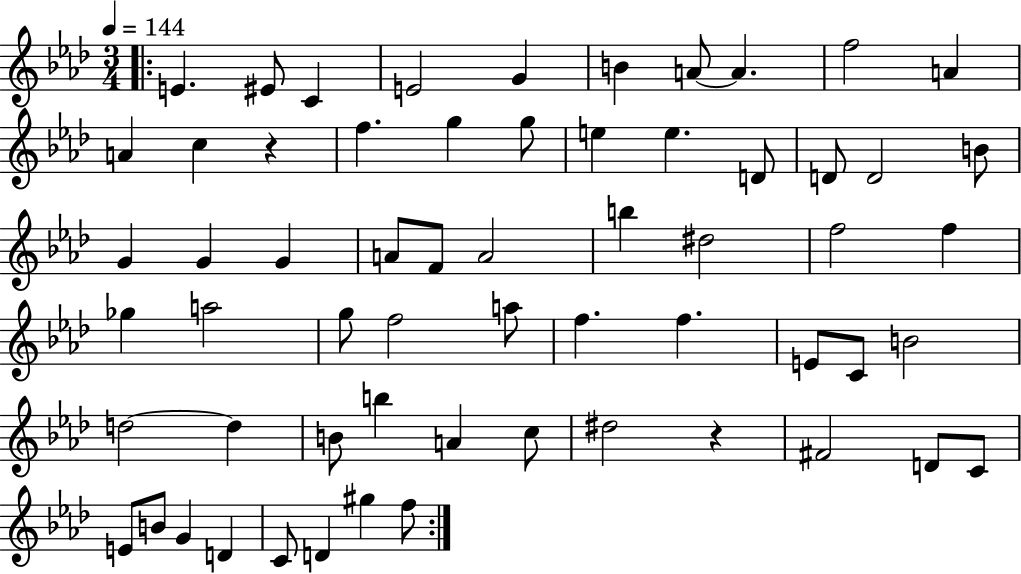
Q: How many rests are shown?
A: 2